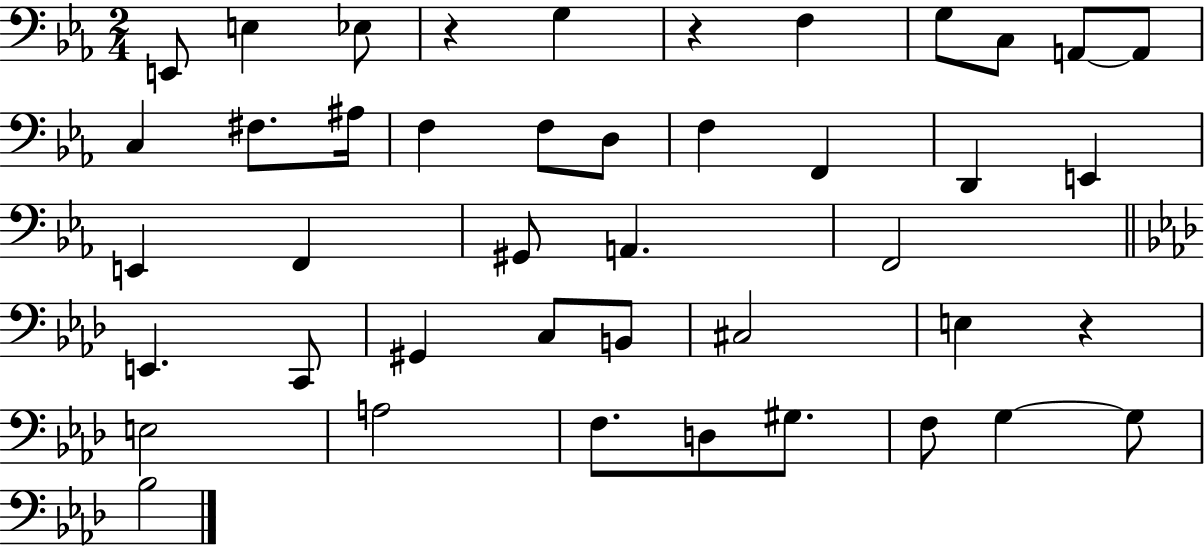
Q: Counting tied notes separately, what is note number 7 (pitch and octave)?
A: C3